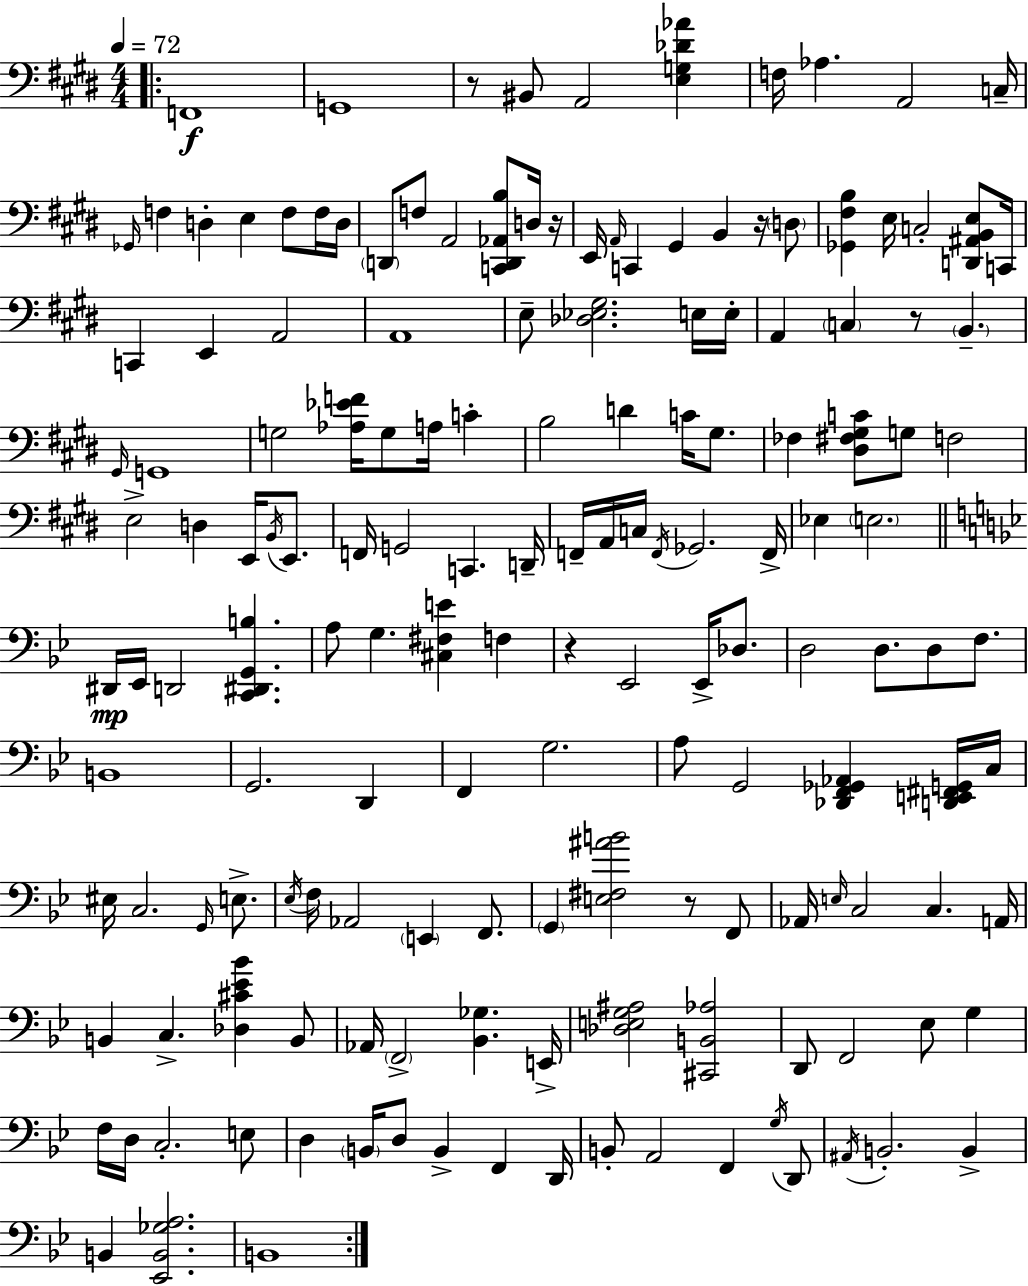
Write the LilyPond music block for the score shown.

{
  \clef bass
  \numericTimeSignature
  \time 4/4
  \key e \major
  \tempo 4 = 72
  \repeat volta 2 { \bar ".|:" f,1\f | g,1 | r8 bis,8 a,2 <e g des' aes'>4 | f16 aes4. a,2 c16-- | \break \grace { ges,16 } f4 d4-. e4 f8 f16 d16 | \parenthesize d,8 f8 a,2 <c, d, aes, b>8 d16 r16 | e,16 \grace { a,16 } c,4 gis,4 b,4 r16 \parenthesize d8 | <ges, fis b>4 e16 c2-. <d, ais, b, e>8 c,16 | \break c,4 e,4 a,2 | a,1 | e8-- <des ees gis>2. e16 e16-. | a,4 \parenthesize c4 r8 \parenthesize b,4.-- | \break \grace { gis,16 } g,1 | g2 <aes ees' f'>16 g8 a16 c'4-. | b2 d'4 c'16 gis8. | fes4 <dis fis gis c'>8 g8 f2 | \break e2-> d4 e,16 \acciaccatura { b,16 } e,8. | f,16 g,2 c,4. d,16-- | f,16-- a,16 c16 \acciaccatura { f,16 } ges,2. f,16-> | ees4 \parenthesize e2. | \break \bar "||" \break \key g \minor dis,16\mp ees,16 d,2 <c, dis, g, b>4. | a8 g4. <cis fis e'>4 f4 | r4 ees,2 ees,16-> des8. | d2 d8. d8 f8. | \break b,1 | g,2. d,4 | f,4 g2. | a8 g,2 <des, f, ges, aes,>4 <d, e, fis, g,>16 c16 | \break eis16 c2. \grace { g,16 } e8.-> | \acciaccatura { ees16 } f16 aes,2 \parenthesize e,4 f,8. | \parenthesize g,4 <e fis ais' b'>2 r8 f,8 | aes,16 \grace { e16 } c2 c4. a,16 | \break b,4 c4.-> <des cis' ees' bes'>4 b,8 | aes,16 \parenthesize f,2-> <bes, ges>4. e,16-> | <des e g ais>2 <cis, b, aes>2 | d,8 f,2 ees8 g4 | \break f16 d16 c2.-. e8 | d4 \parenthesize b,16 d8 b,4-> f,4 d,16 | b,8-. a,2 f,4 \acciaccatura { g16 } d,8 | \acciaccatura { ais,16 } b,2.-. b,4-> | \break b,4 <ees, b, ges a>2. | b,1 | }
}